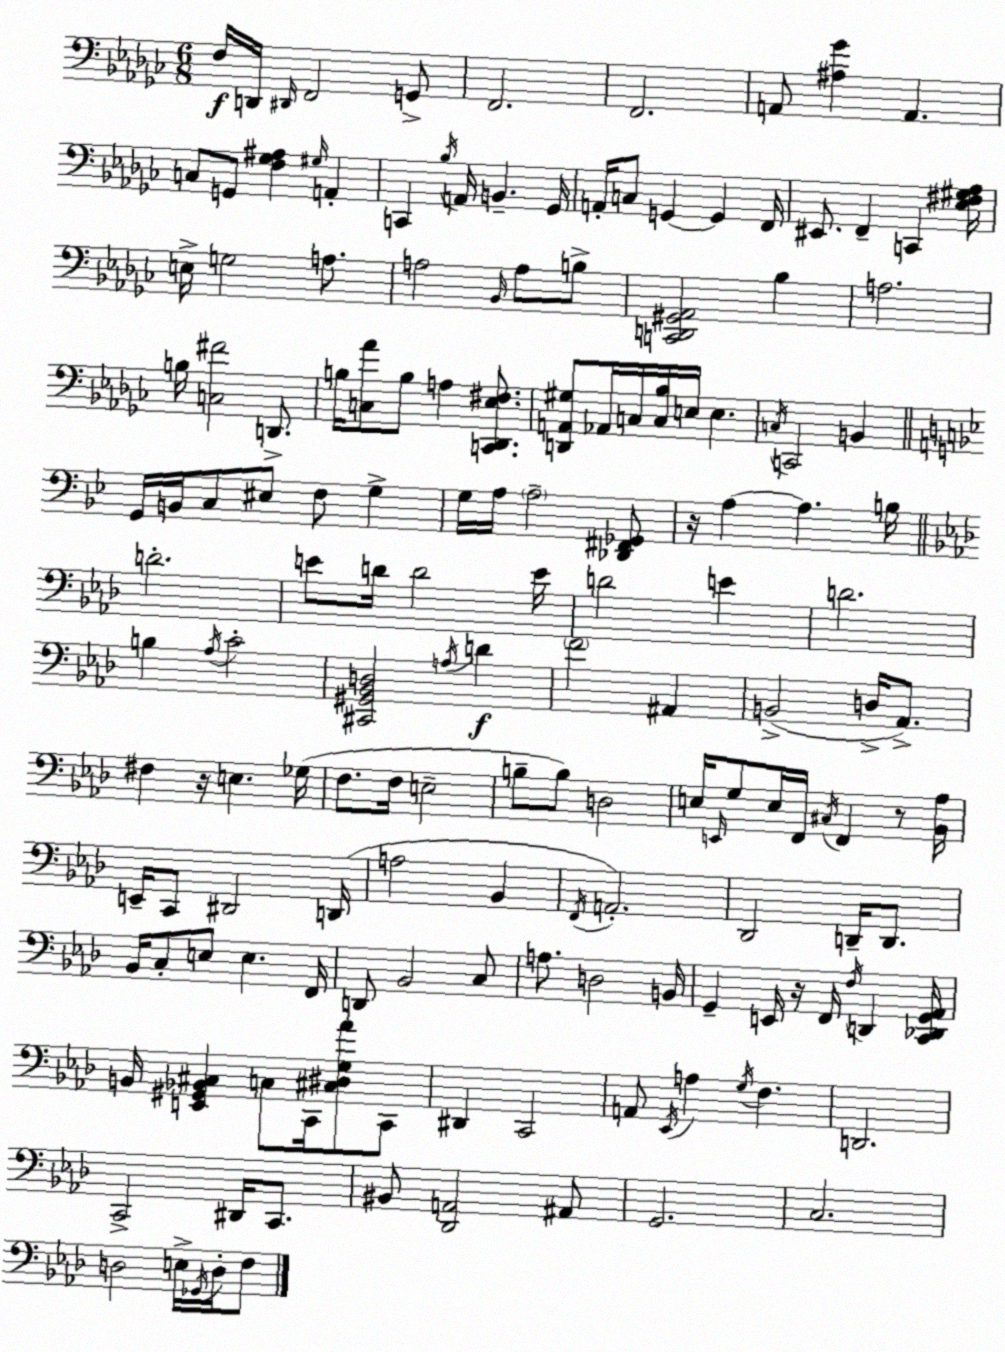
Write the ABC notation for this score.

X:1
T:
M:6/8
L:1/8
K:Ebm clef=bass
!f!F,/2 =D,,/2 {^D,,/2} F,,4 !accent!=G,, | F,,6 | F,,6 | =A,, [^A,G]2 =A,,3 |
=C, =G,, [F,_G,^A,]2 {^G,/2} .=A,,2 | =C,,2 {/B,/2} =A,,/2 !tenuto!=B,,3 G,,/2 | .=A,,/2 =C, =G,,2- =G,,2 F,,/2 | ^E,,3/2 !tenuto!F,,2 =C,,2 [_E,^F,^G,A,]/2 |
!accent!=E,/2 =G,4 =A,3/2 | =A,4 {B,,/2} =A, !accent!=B, | [=C,,=D,,^G,,A,,]4 B,2 | =A,6 |
=B,/2 [=C,^F]4 !accent!=D,,3/2 | =B,/2 [=C,A] =B, =A,2 [=C,,D,,E,^F,]3/2 | [=D,,=A,,^G,] _A,,/2 =C,/2 [=C,B,]/2 =E,/2 =E,3 | {/=C,/2} =C,,4 =B,,2 ||
K:Gm clef=bass
G,,/2 =B,,/2 C, ^E, F, !accent!G,2 | G,/2 A,/2 !tenuto!A,4 [_D,,^F,,_G,,] | z/2 A,2- A,3 =B,/2 ||
K:Ab clef=bass
.=D6 | =E =D/2 =D4 =E/2 | =D4 =E2 | =D6 |
=B,2 {/A,/2} .C4 | [^C,,^G,,B,,=D,]4 {/=A,/2} !f!=D2 | F4 ^A,,2 | (!accent!=B,,4 !accent!=D,/2 !accent!A,,3/2) |
^F,2 z/2 =E,3 (_G,/2 | F,3/2 F,/2 !tenuto!=E,4 | !tenuto!=B, =B,) =D,4 | =E,/2 {=E,,/2} G, =E,/2 F,,/2 {/^C,/2} F,,2 z [B,,A,]/2 |
!tenuto!=E,,/2 C,, ^D,,4 (=D,,/2 | =A,4 B,,2 | {/F,,/2} .=A,,6) | D,,4 !tenuto!=D,,/2 =D,,3/2 |
B,,/2 .C, =E, =E,3 F,,/2 | =D,, B,,4 C, | =A,3/2 =D,4 =B,,/2 | !tenuto!G,,2 =E,,/2 z/2 F,,/2 {/F,/2} =D,,2 [C,,_D,,G,,A,,]/2 |
=B,,/2 [=E,,^G,,_B,,^C,]2 =C, =C,,/2 [^C,^D,=G,A] =C,, | ^D,,2 C,,4 | =A,, {/E,,/2} =A,2 {/G,/2} F,3 | =D,,6 |
!accent!C,,4 ^D,,/2 C,,3/2 | ^B,, [D,,=A,,]4 ^A,, | G,,6 | C,6 |
=D,4 !accent!=E,/2 {/_G,,/2} .=D,/2 F, |]